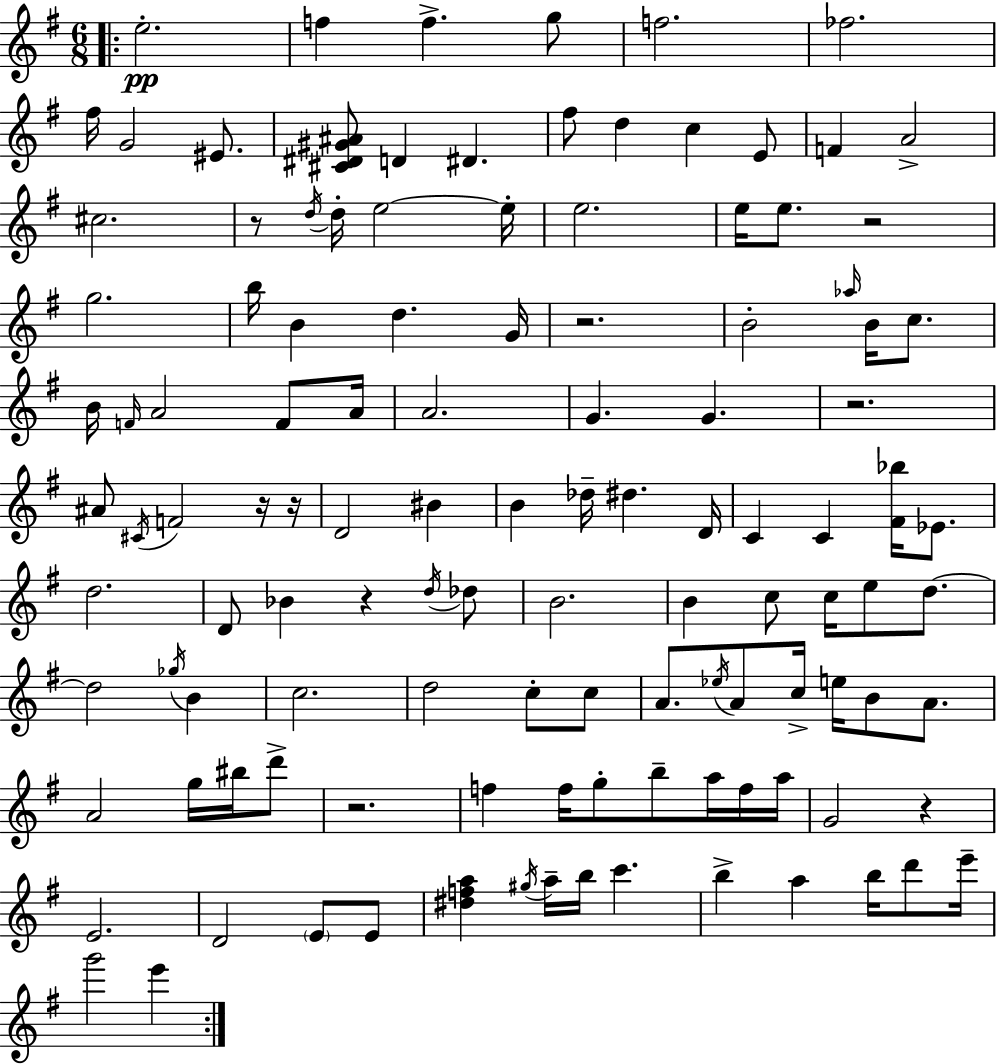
{
  \clef treble
  \numericTimeSignature
  \time 6/8
  \key g \major
  \repeat volta 2 { \bar ".|:" e''2.-.\pp | f''4 f''4.-> g''8 | f''2. | fes''2. | \break fis''16 g'2 eis'8. | <cis' dis' gis' ais'>8 d'4 dis'4. | fis''8 d''4 c''4 e'8 | f'4 a'2-> | \break cis''2. | r8 \acciaccatura { d''16 } d''16-. e''2~ e''16-. | e''2. | e''16 e''8. r2 | \break g''2. | b''16 b'4 d''4. g'16 | r2. | b'2-. \grace { aes''16 } b'16 c''8. | \break b'16 \grace { f'16 } a'2 f'8 a'16 | a'2. | g'4. g'4. | r2. | \break ais'8 \acciaccatura { cis'16 } f'2 r16 r16 | d'2 bis'4 | b'4 des''16-- dis''4. d'16 | c'4 c'4 <fis' bes''>16 ees'8. | \break d''2. | d'8 bes'4 r4 \acciaccatura { d''16 } des''8 | b'2. | b'4 c''8 c''16 e''8 d''8.~ | \break d''2 \acciaccatura { ges''16 } b'4 | c''2. | d''2 c''8-. c''8 | a'8. \acciaccatura { ees''16 } a'8 c''16-> e''16 b'8 a'8. | \break a'2 g''16 bis''16 d'''8-> | r2. | f''4 f''16 g''8-. b''8-- a''16 f''16 a''16 | g'2 r4 | \break e'2. | d'2 \parenthesize e'8 e'8 | <dis'' f'' a''>4 \acciaccatura { gis''16 } a''16-- b''16 c'''4. | b''4-> a''4 b''16 d'''8 e'''16-- | \break g'''2 e'''4 | }
}